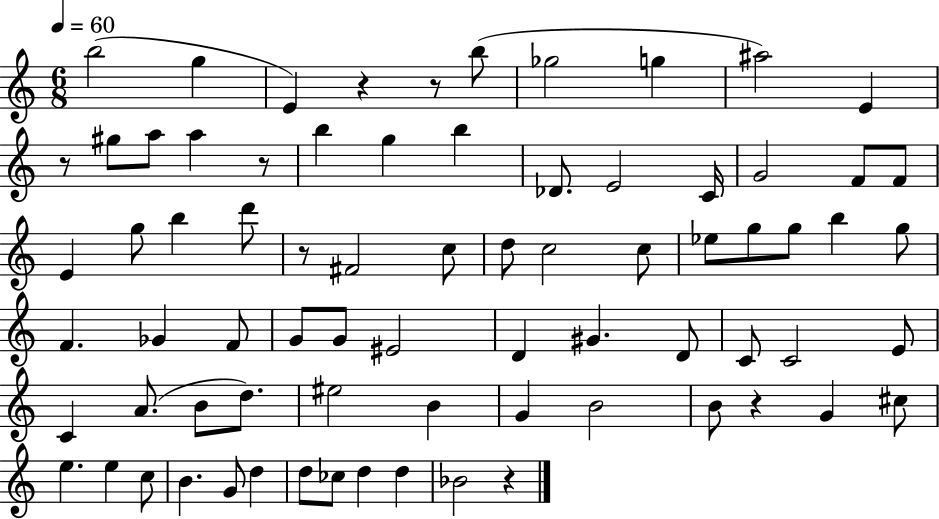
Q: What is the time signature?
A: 6/8